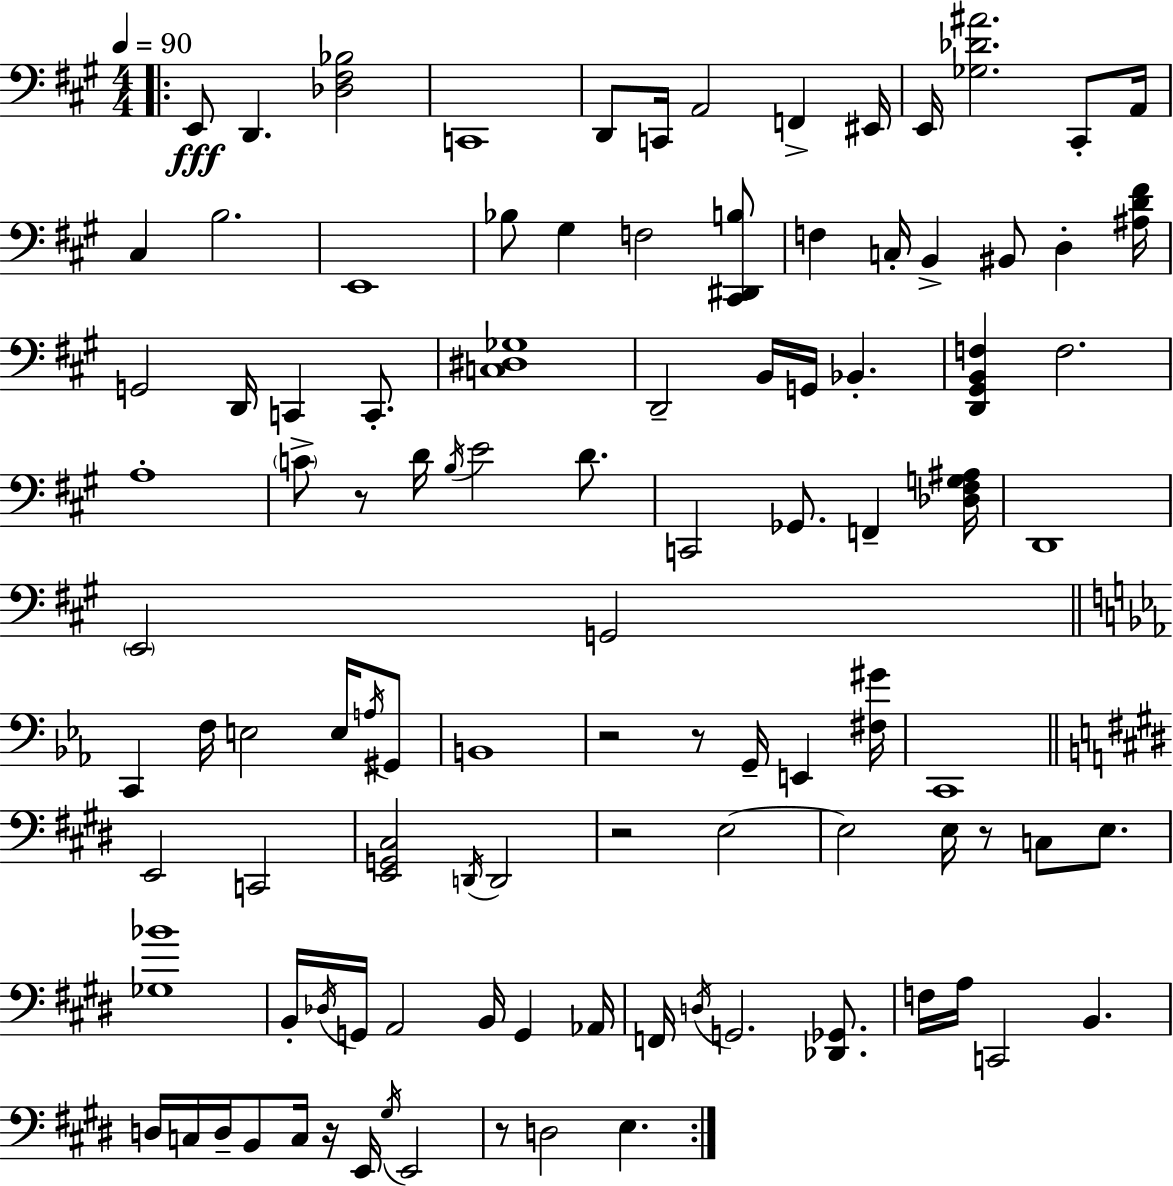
E2/e D2/q. [Db3,F#3,Bb3]/h C2/w D2/e C2/s A2/h F2/q E#2/s E2/s [Gb3,Db4,A#4]/h. C#2/e A2/s C#3/q B3/h. E2/w Bb3/e G#3/q F3/h [C#2,D#2,B3]/e F3/q C3/s B2/q B#2/e D3/q [A#3,D4,F#4]/s G2/h D2/s C2/q C2/e. [C3,D#3,Gb3]/w D2/h B2/s G2/s Bb2/q. [D2,G#2,B2,F3]/q F3/h. A3/w C4/e R/e D4/s {B3/s} E4/h D4/e. C2/h Gb2/e. F2/q [Db3,F#3,G3,A#3]/s D2/w E2/h G2/h C2/q F3/s E3/h E3/s {A3/s} G#2/e B2/w R/h R/e G2/s E2/q [F#3,G#4]/s C2/w E2/h C2/h [E2,G2,C#3]/h {D2/s} D2/h R/h E3/h E3/h E3/s R/e C3/e E3/e. [Gb3,Bb4]/w B2/s {Db3/s} G2/s A2/h B2/s G2/q Ab2/s F2/s {D3/s} G2/h. [Db2,Gb2]/e. F3/s A3/s C2/h B2/q. D3/s C3/s D3/s B2/e C3/s R/s E2/s {G#3/s} E2/h R/e D3/h E3/q.